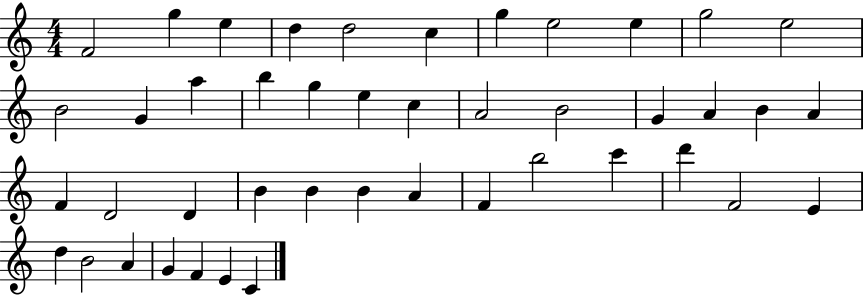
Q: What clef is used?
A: treble